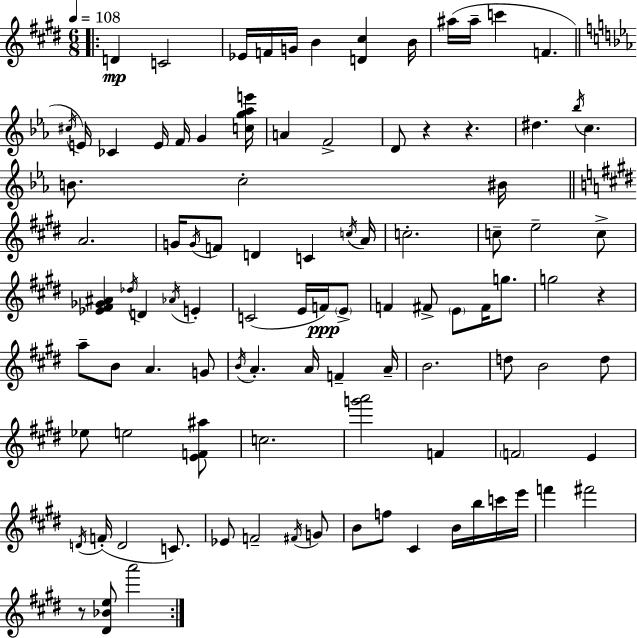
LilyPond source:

{
  \clef treble
  \numericTimeSignature
  \time 6/8
  \key e \major
  \tempo 4 = 108
  \repeat volta 2 { \bar ".|:" d'4\mp c'2 | ees'16 f'16 g'16 b'4 <d' cis''>4 b'16 | ais''16( ais''16-- c'''4 f'4. | \bar "||" \break \key ees \major \acciaccatura { cis''16 }) e'16 ces'4 e'16 f'16 g'4 <c'' g'' aes'' e'''>16 | a'4 f'2-> | d'8 r4 r4. | dis''4. \acciaccatura { bes''16 } c''4. | \break b'8. c''2-. bis'16 | \bar "||" \break \key e \major a'2. | g'16 \acciaccatura { g'16 } f'8 d'4 c'4 \acciaccatura { c''16 } a'16 | c''2.-. | c''8-- e''2-- c''8-> | \break <ees' fis' ges' ais'>4 \acciaccatura { des''16 } d'4 \acciaccatura { aes'16 } e'4-. | c'2( e'16 f'16\ppp) \parenthesize e'8-> | f'4 fis'8-> \parenthesize e'8 fis'16 g''8. | g''2 r4 | \break a''8-- b'8 a'4. g'8 | \acciaccatura { b'16 } a'4.-. a'16 f'4-- a'16-- | b'2. | d''8 b'2 d''8 | \break ees''8 e''2 <e' f' ais''>8 | c''2. | <g''' a'''>2 f'4 | \parenthesize f'2 e'4 | \break \acciaccatura { d'16 }( f'16-. d'2 c'8.) | ees'8 f'2-- \acciaccatura { fis'16 } g'8 | b'8 f''8 cis'4 b'16 b''16 c'''16 e'''16 | f'''4 fis'''2 | \break r8 <dis' bes' e''>8 a'''2 | }
}